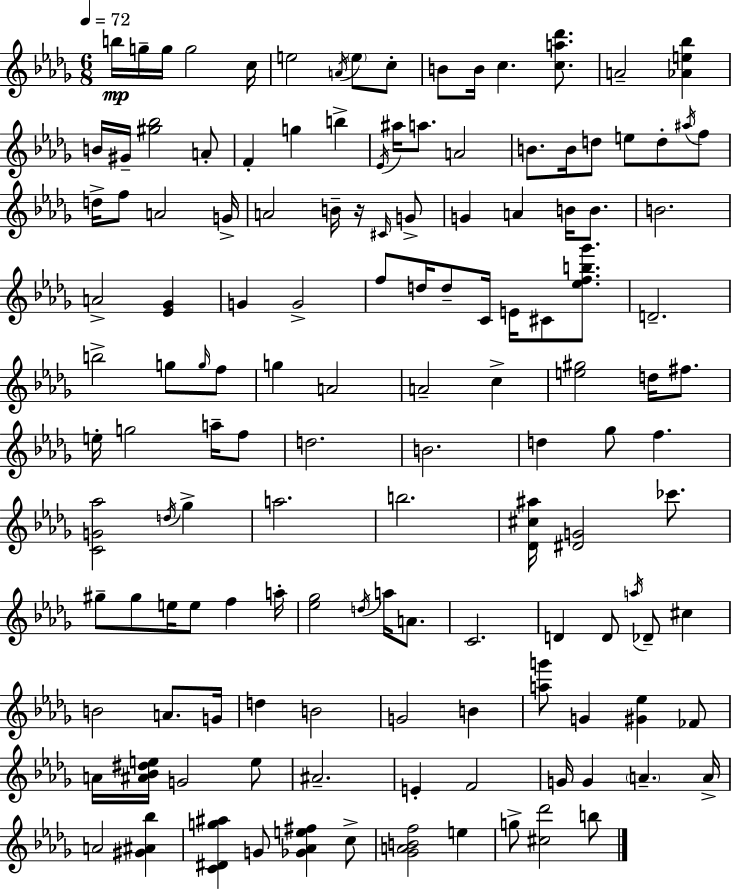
B5/s G5/s G5/s G5/h C5/s E5/h {A4/s} E5/e C5/e B4/e B4/s C5/q. [C5,A5,Db6]/e. A4/h [Ab4,E5,Bb5]/q B4/s G#4/s [G#5,Bb5]/h A4/e F4/q G5/q B5/q {Eb4/s} A#5/s A5/e. A4/h B4/e. B4/s D5/e E5/e D5/e {A#5/s} F5/e D5/s F5/e A4/h G4/s A4/h B4/s R/s {C#4/s} G4/e G4/q A4/q B4/s B4/e. B4/h. A4/h [Eb4,Gb4]/q G4/q G4/h F5/e D5/s D5/e C4/s E4/s C#4/e [Eb5,F5,B5,Gb6]/e. D4/h. B5/h G5/e {G5/s} F5/e G5/q A4/h A4/h C5/q [E5,G#5]/h D5/s F#5/e. E5/s G5/h A5/s F5/e D5/h. B4/h. D5/q Gb5/e F5/q. [C4,G4,Ab5]/h {D5/s} Gb5/q A5/h. B5/h. [Db4,C#5,A#5]/s [D#4,G4]/h Cb6/e. G#5/e G#5/e E5/s E5/e F5/q A5/s [Eb5,Gb5]/h {D5/s} A5/s A4/e. C4/h. D4/q D4/e {A5/s} Db4/e C#5/q B4/h A4/e. G4/s D5/q B4/h G4/h B4/q [A5,G6]/e G4/q [G#4,Eb5]/q Fb4/e A4/s [A#4,Bb4,D#5,E5]/s G4/h E5/e A#4/h. E4/q F4/h G4/s G4/q A4/q. A4/s A4/h [G#4,A#4,Bb5]/q [C4,D#4,G5,A#5]/q G4/e [Gb4,Ab4,E5,F#5]/q C5/e [Gb4,A4,B4,F5]/h E5/q G5/e [C#5,Db6]/h B5/e